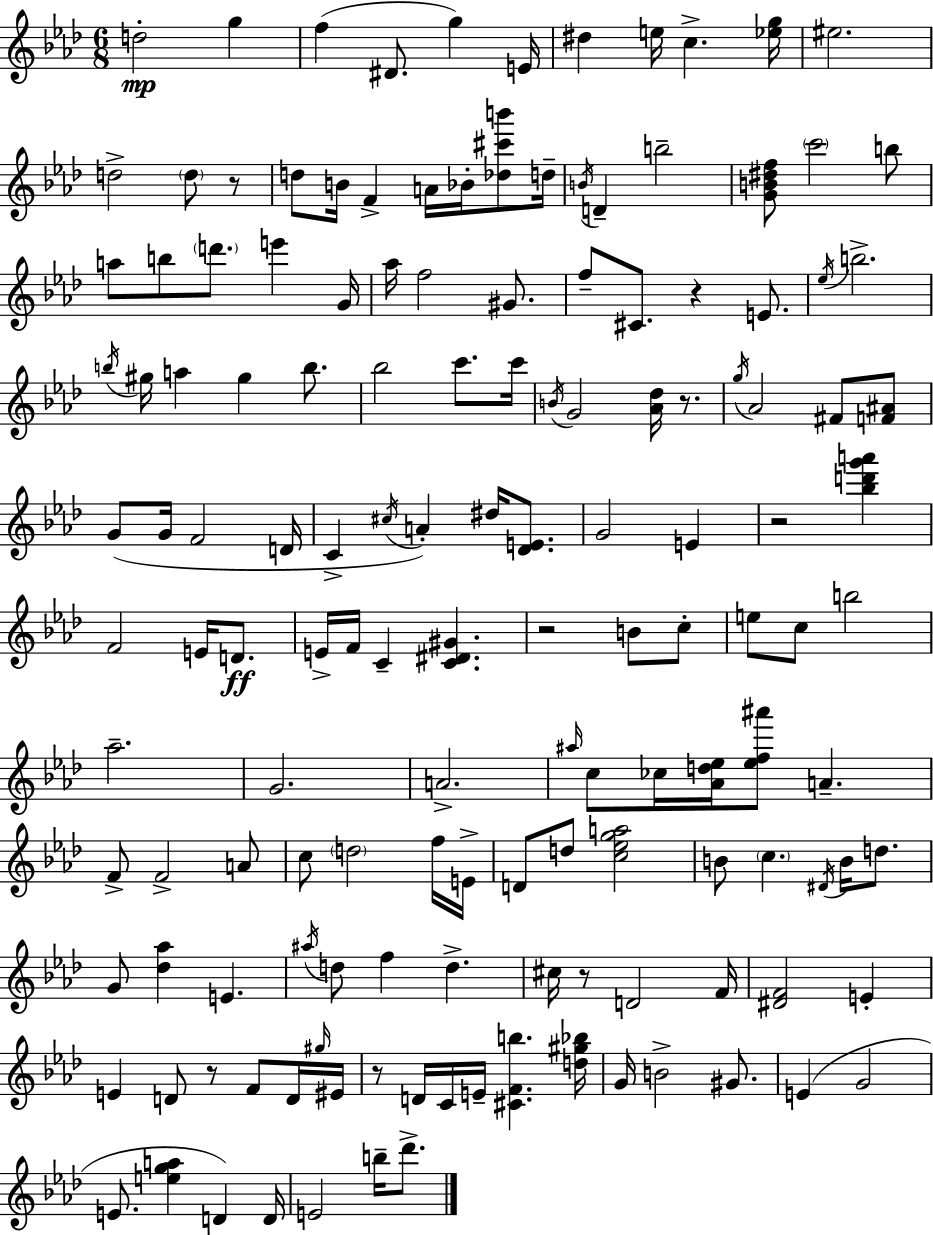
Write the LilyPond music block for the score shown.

{
  \clef treble
  \numericTimeSignature
  \time 6/8
  \key f \minor
  d''2-.\mp g''4 | f''4( dis'8. g''4) e'16 | dis''4 e''16 c''4.-> <ees'' g''>16 | eis''2. | \break d''2-> \parenthesize d''8 r8 | d''8 b'16 f'4-> a'16 bes'16-. <des'' cis''' b'''>8 d''16-- | \acciaccatura { b'16 } d'4-- b''2-- | <g' b' dis'' f''>8 \parenthesize c'''2 b''8 | \break a''8 b''8 \parenthesize d'''8. e'''4 g'16 | aes''16 f''2 gis'8. | f''8-- cis'8. r4 e'8. | \acciaccatura { ees''16 } b''2.-> | \break \acciaccatura { b''16 } gis''16 a''4 gis''4 b''8. | bes''2 c'''8. c'''16 | \acciaccatura { b'16 } g'2 <aes' des''>16 r8. | \acciaccatura { g''16 } aes'2 fis'8 <f' ais'>8 | \break g'8( g'16 f'2 d'16 | c'4-> \acciaccatura { cis''16 }) a'4-. dis''16 <des' e'>8. | g'2 e'4 | r2 <bes'' d''' g''' a'''>4 | \break f'2 e'16 d'8.\ff | e'16-> f'16 c'4-- <c' dis' gis'>4. | r2 b'8 c''8-. | e''8 c''8 b''2 | \break aes''2.-- | g'2. | a'2.-> | \grace { ais''16 } c''8 ces''16 <aes' d'' ees''>16 <ees'' f'' ais'''>8 a'4.-- | \break f'8-> f'2-> a'8 | c''8 \parenthesize d''2 f''16 e'16-> | d'8 d''8 <c'' ees'' g'' a''>2 | b'8 \parenthesize c''4. \acciaccatura { dis'16 } b'16 d''8. | \break g'8 <des'' aes''>4 e'4. | \acciaccatura { ais''16 } d''8 f''4 d''4.-> | cis''16 r8 d'2 f'16 | <dis' f'>2 e'4-. | \break e'4 d'8 r8 f'8 d'16 \grace { gis''16 } eis'16 | r8 d'16 c'16 e'16-- <cis' f' b''>4. <d'' gis'' bes''>16 | g'16 b'2-> gis'8. | e'4( g'2 | \break e'8. <e'' g'' a''>4 d'4) d'16 | e'2 b''16-- des'''8.-> | \bar "|."
}